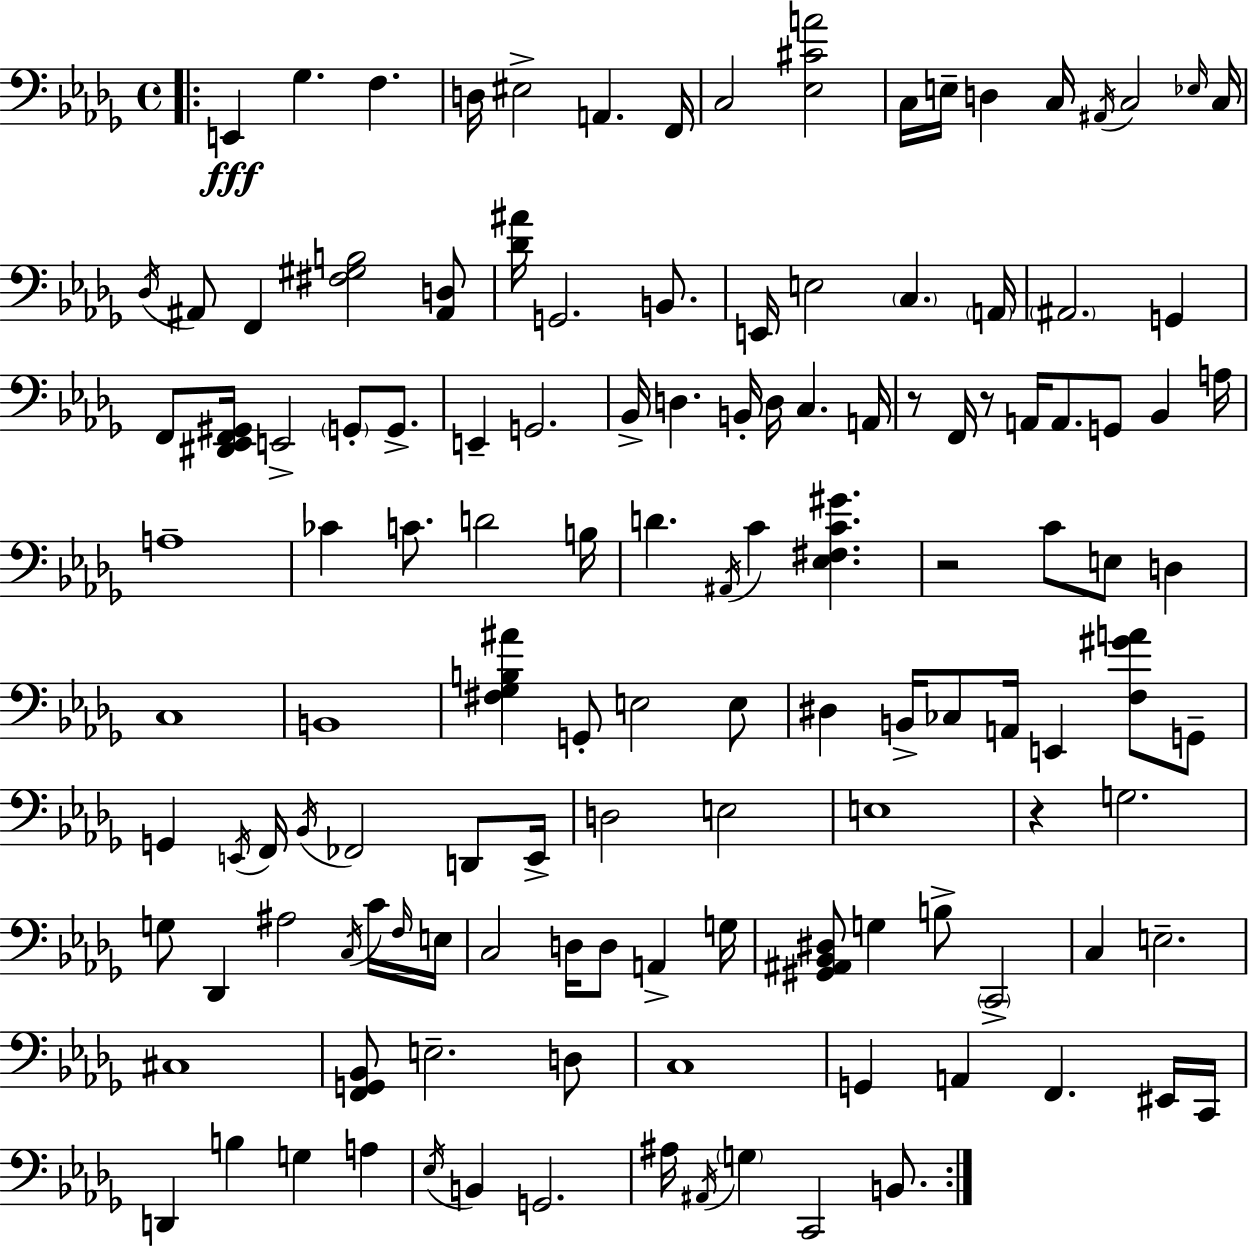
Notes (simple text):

E2/q Gb3/q. F3/q. D3/s E#3/h A2/q. F2/s C3/h [Eb3,C#4,A4]/h C3/s E3/s D3/q C3/s {A#2/s} C3/h {Eb3/s} C3/s {Db3/s} A#2/e F2/q [F#3,G#3,B3]/h [A#2,D3]/e [Db4,A#4]/s G2/h. B2/e. E2/s E3/h C3/q. A2/s A#2/h. G2/q F2/e [D#2,Eb2,F2,G#2]/s E2/h G2/e G2/e. E2/q G2/h. Bb2/s D3/q. B2/s D3/s C3/q. A2/s R/e F2/s R/e A2/s A2/e. G2/e Bb2/q A3/s A3/w Cb4/q C4/e. D4/h B3/s D4/q. {A#2/s} C4/q [Eb3,F#3,C4,G#4]/q. R/h C4/e E3/e D3/q C3/w B2/w [F#3,Gb3,B3,A#4]/q G2/e E3/h E3/e D#3/q B2/s Cb3/e A2/s E2/q [F3,G#4,A4]/e G2/e G2/q {E2/s} F2/s {Bb2/s} Fb2/h D2/e E2/s D3/h E3/h E3/w R/q G3/h. G3/e Db2/q A#3/h {C3/s} C4/s {F3/s} E3/s C3/h D3/s D3/e A2/q G3/s [G#2,A#2,Bb2,D#3]/e G3/q B3/e C2/h C3/q E3/h. C#3/w [F2,G2,Bb2]/e E3/h. D3/e C3/w G2/q A2/q F2/q. E#2/s C2/s D2/q B3/q G3/q A3/q {Eb3/s} B2/q G2/h. A#3/s {A#2/s} G3/q C2/h B2/e.